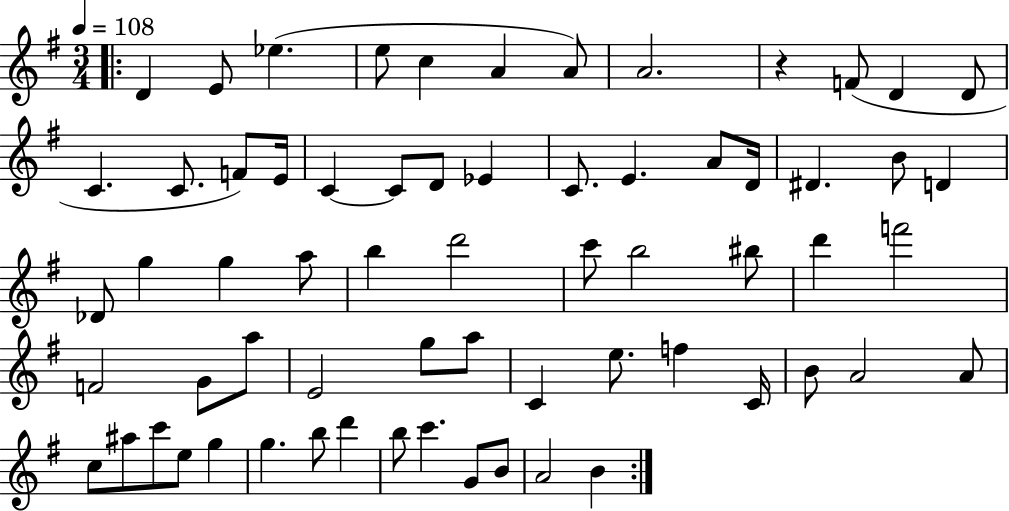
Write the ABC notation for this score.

X:1
T:
M:3/4
L:1/8
Q:1/4=108
K:G
|: D2 E (_e3 | e c2 A2 A) | A6 | z2 (=F D2 D |
C3 C3/2 =F) E/2 | C2- C D _E2 | C3/2 E3 A D/2 | ^D3 B =D2 |
_D g2 g2 a | b2 d'4 | c' b4 ^b | d'2 =f'4 |
=F4 G a | E4 g a | C2 e3/2 =f2 C/2 | B A4 A |
c ^a c' e g2 | g3 b d'2 | b c'3 G B | A4 B2 :|